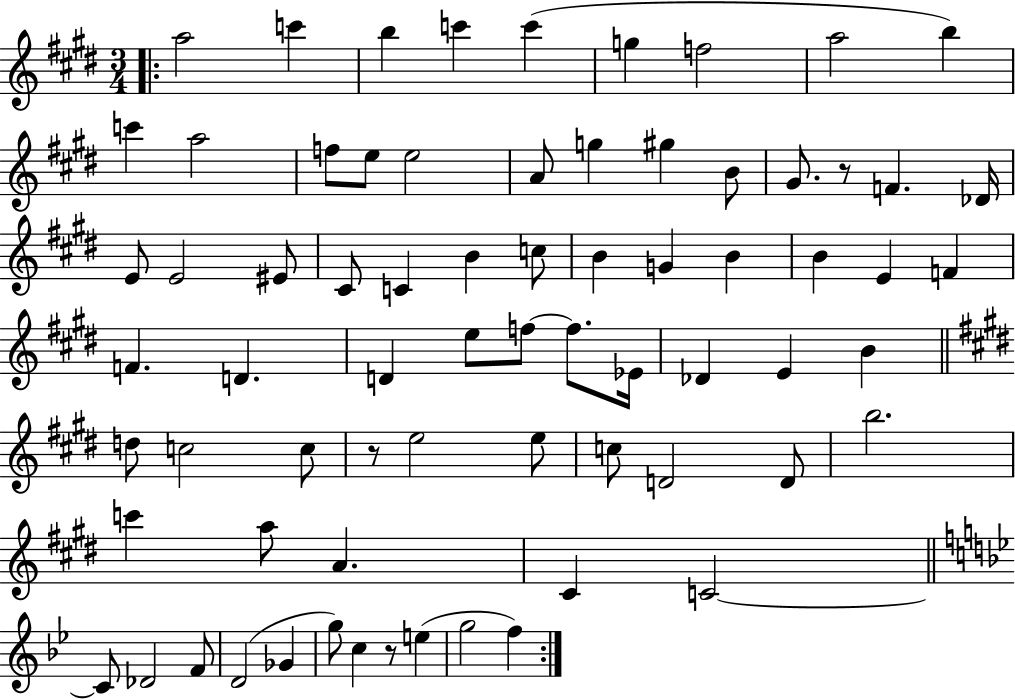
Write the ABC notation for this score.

X:1
T:
M:3/4
L:1/8
K:E
|: a4 =c'2 | b2 =c'2 (=c'2 | =g2 =f4 | a4 b2) |
=c'2 a4 | =f e e4 | A =g2 ^g2 B | G3/2 z =F3 _D/2 |
E E4 ^E | C =C2 B2 =c | B2 =G2 B2 | B2 E2 =F2 |
=F3 =D3 | =D2 e =f- =f3/2 _E/2 | _D2 E2 B2 ||
K:E
=d =c4 =c | z e4 e | =c =D4 =D | b6 |
=c'2 a A3 | C2 =C4- ||
K:Gm
C _D4 F | (D4 _G2 | g) c2 z (=e2 | g4 f2) :|